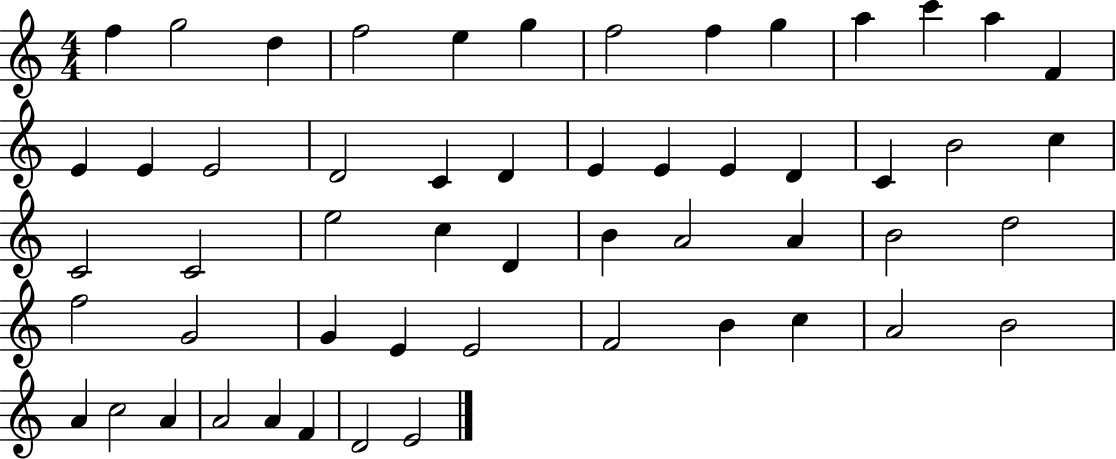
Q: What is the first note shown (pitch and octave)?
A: F5